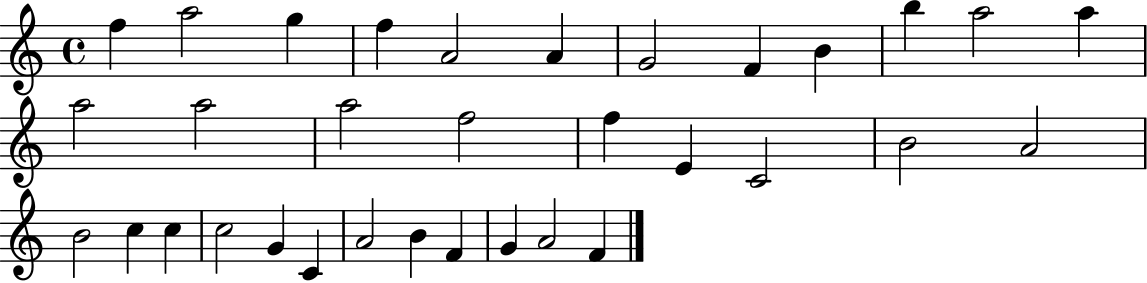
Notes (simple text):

F5/q A5/h G5/q F5/q A4/h A4/q G4/h F4/q B4/q B5/q A5/h A5/q A5/h A5/h A5/h F5/h F5/q E4/q C4/h B4/h A4/h B4/h C5/q C5/q C5/h G4/q C4/q A4/h B4/q F4/q G4/q A4/h F4/q